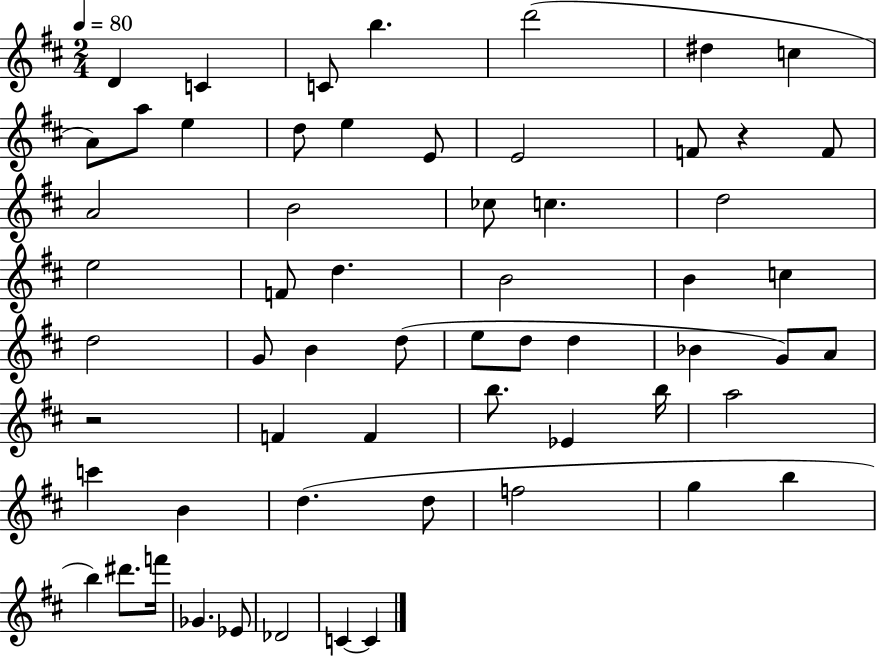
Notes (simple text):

D4/q C4/q C4/e B5/q. D6/h D#5/q C5/q A4/e A5/e E5/q D5/e E5/q E4/e E4/h F4/e R/q F4/e A4/h B4/h Cb5/e C5/q. D5/h E5/h F4/e D5/q. B4/h B4/q C5/q D5/h G4/e B4/q D5/e E5/e D5/e D5/q Bb4/q G4/e A4/e R/h F4/q F4/q B5/e. Eb4/q B5/s A5/h C6/q B4/q D5/q. D5/e F5/h G5/q B5/q B5/q D#6/e. F6/s Gb4/q. Eb4/e Db4/h C4/q C4/q